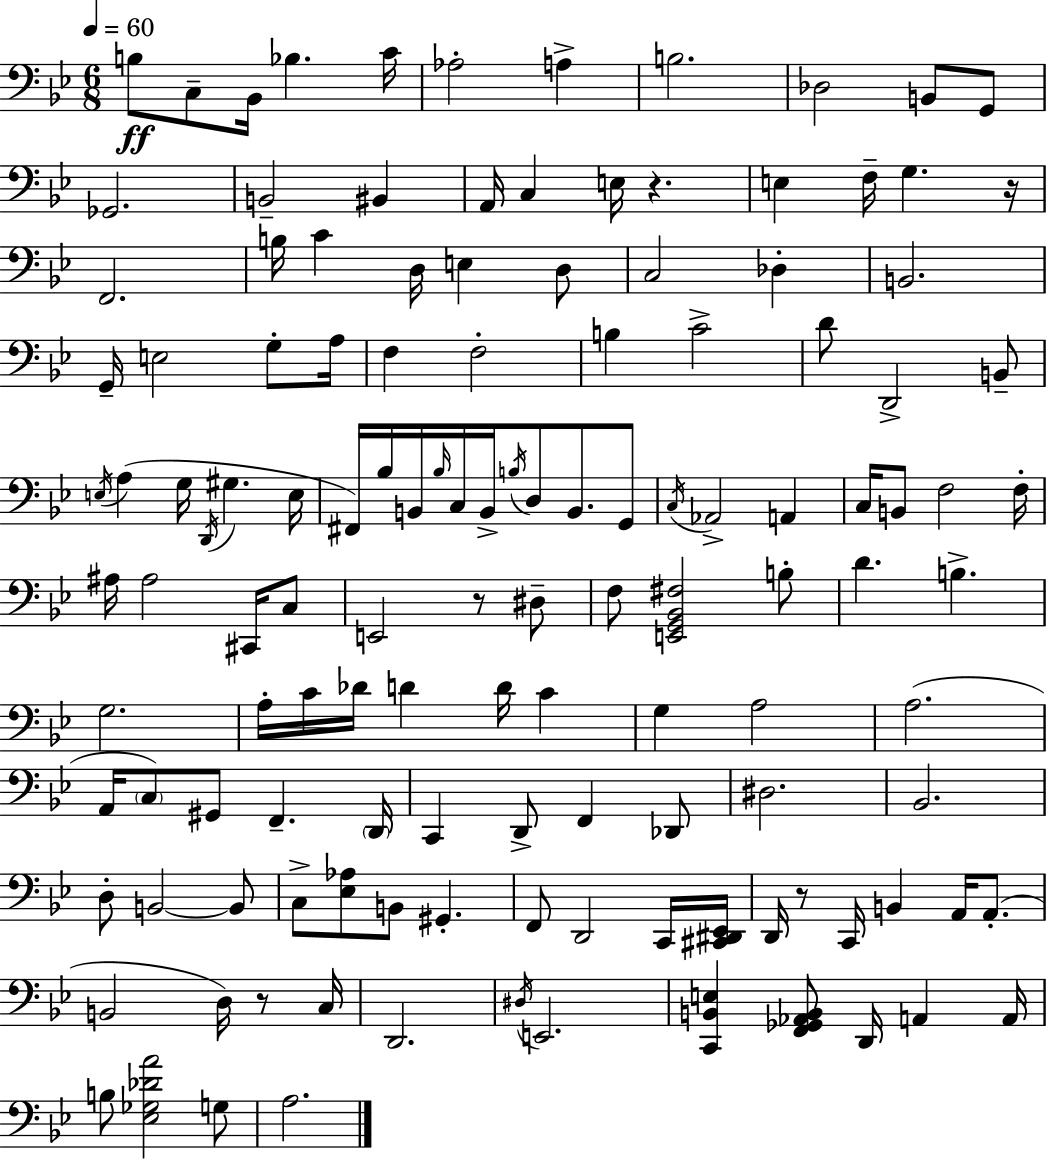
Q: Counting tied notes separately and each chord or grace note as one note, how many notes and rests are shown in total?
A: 131